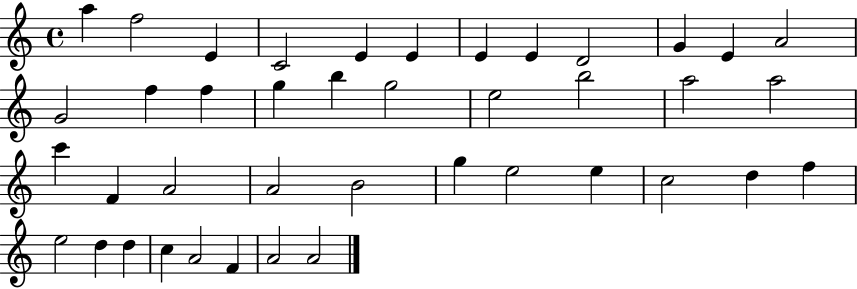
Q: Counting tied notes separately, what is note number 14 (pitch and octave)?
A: F5